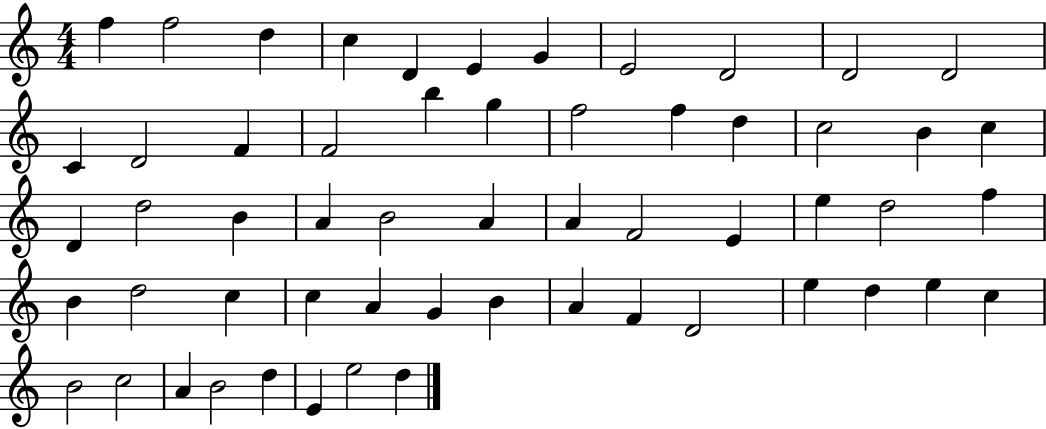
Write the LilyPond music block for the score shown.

{
  \clef treble
  \numericTimeSignature
  \time 4/4
  \key c \major
  f''4 f''2 d''4 | c''4 d'4 e'4 g'4 | e'2 d'2 | d'2 d'2 | \break c'4 d'2 f'4 | f'2 b''4 g''4 | f''2 f''4 d''4 | c''2 b'4 c''4 | \break d'4 d''2 b'4 | a'4 b'2 a'4 | a'4 f'2 e'4 | e''4 d''2 f''4 | \break b'4 d''2 c''4 | c''4 a'4 g'4 b'4 | a'4 f'4 d'2 | e''4 d''4 e''4 c''4 | \break b'2 c''2 | a'4 b'2 d''4 | e'4 e''2 d''4 | \bar "|."
}